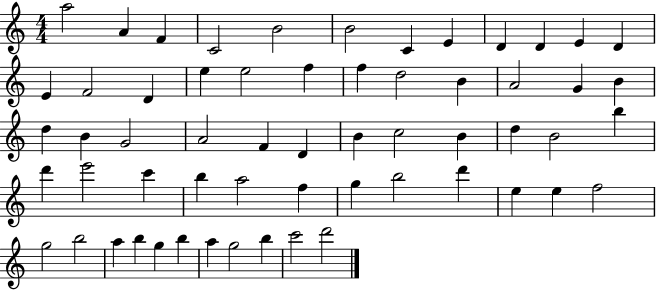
A5/h A4/q F4/q C4/h B4/h B4/h C4/q E4/q D4/q D4/q E4/q D4/q E4/q F4/h D4/q E5/q E5/h F5/q F5/q D5/h B4/q A4/h G4/q B4/q D5/q B4/q G4/h A4/h F4/q D4/q B4/q C5/h B4/q D5/q B4/h B5/q D6/q E6/h C6/q B5/q A5/h F5/q G5/q B5/h D6/q E5/q E5/q F5/h G5/h B5/h A5/q B5/q G5/q B5/q A5/q G5/h B5/q C6/h D6/h